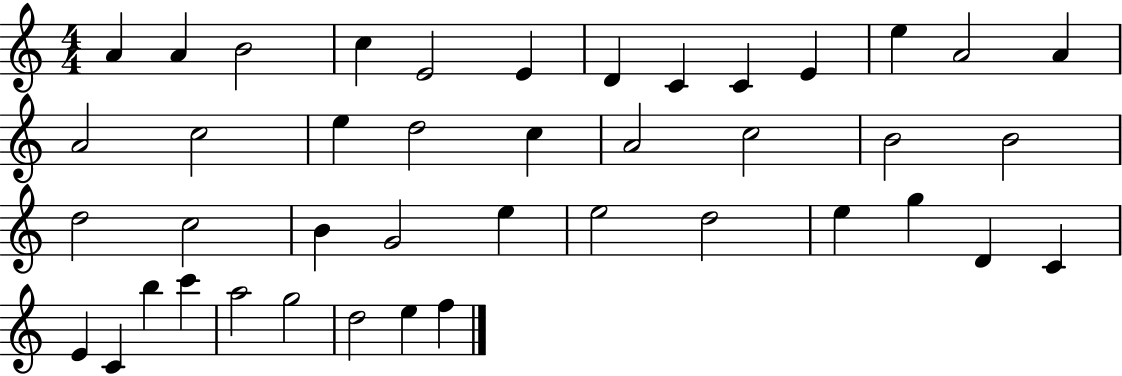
{
  \clef treble
  \numericTimeSignature
  \time 4/4
  \key c \major
  a'4 a'4 b'2 | c''4 e'2 e'4 | d'4 c'4 c'4 e'4 | e''4 a'2 a'4 | \break a'2 c''2 | e''4 d''2 c''4 | a'2 c''2 | b'2 b'2 | \break d''2 c''2 | b'4 g'2 e''4 | e''2 d''2 | e''4 g''4 d'4 c'4 | \break e'4 c'4 b''4 c'''4 | a''2 g''2 | d''2 e''4 f''4 | \bar "|."
}